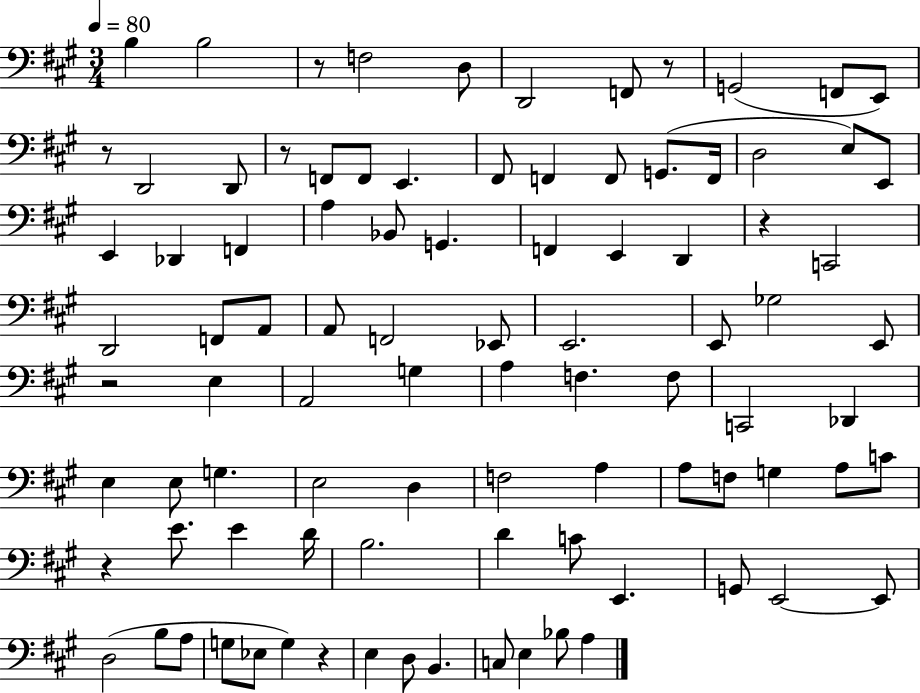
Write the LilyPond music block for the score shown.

{
  \clef bass
  \numericTimeSignature
  \time 3/4
  \key a \major
  \tempo 4 = 80
  b4 b2 | r8 f2 d8 | d,2 f,8 r8 | g,2( f,8 e,8) | \break r8 d,2 d,8 | r8 f,8 f,8 e,4. | fis,8 f,4 f,8 g,8.( f,16 | d2 e8) e,8 | \break e,4 des,4 f,4 | a4 bes,8 g,4. | f,4 e,4 d,4 | r4 c,2 | \break d,2 f,8 a,8 | a,8 f,2 ees,8 | e,2. | e,8 ges2 e,8 | \break r2 e4 | a,2 g4 | a4 f4. f8 | c,2 des,4 | \break e4 e8 g4. | e2 d4 | f2 a4 | a8 f8 g4 a8 c'8 | \break r4 e'8. e'4 d'16 | b2. | d'4 c'8 e,4. | g,8 e,2~ e,8 | \break d2( b8 a8 | g8 ees8 g4) r4 | e4 d8 b,4. | c8 e4 bes8 a4 | \break \bar "|."
}